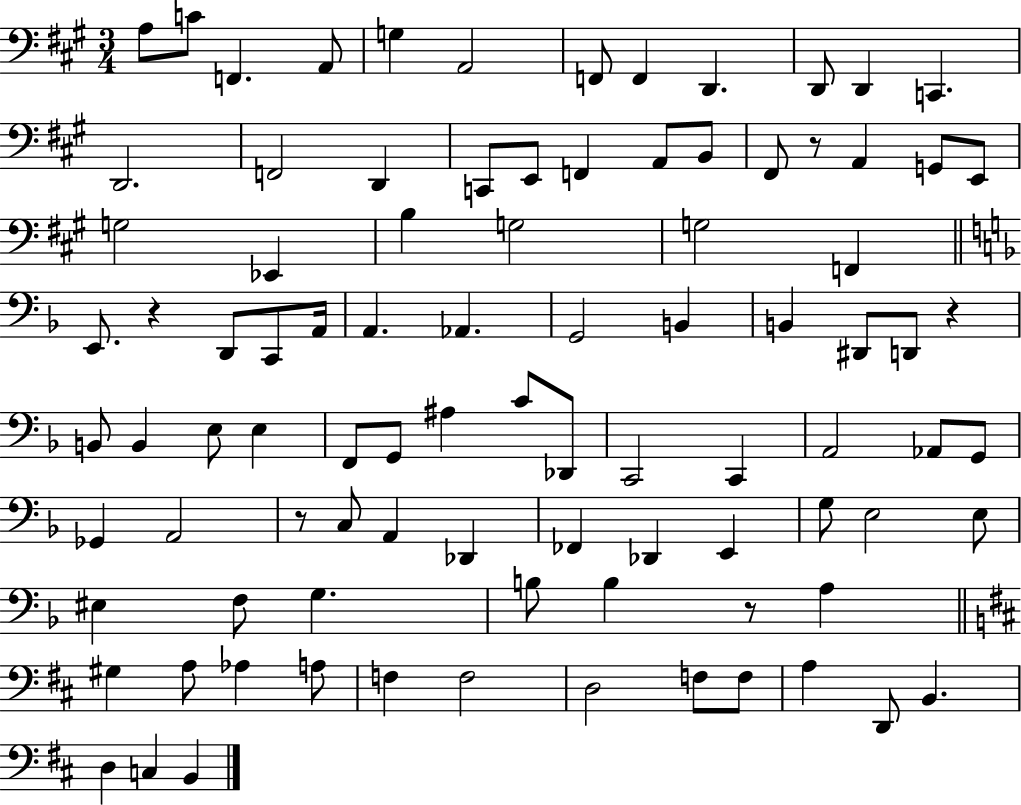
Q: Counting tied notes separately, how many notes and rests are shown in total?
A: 92